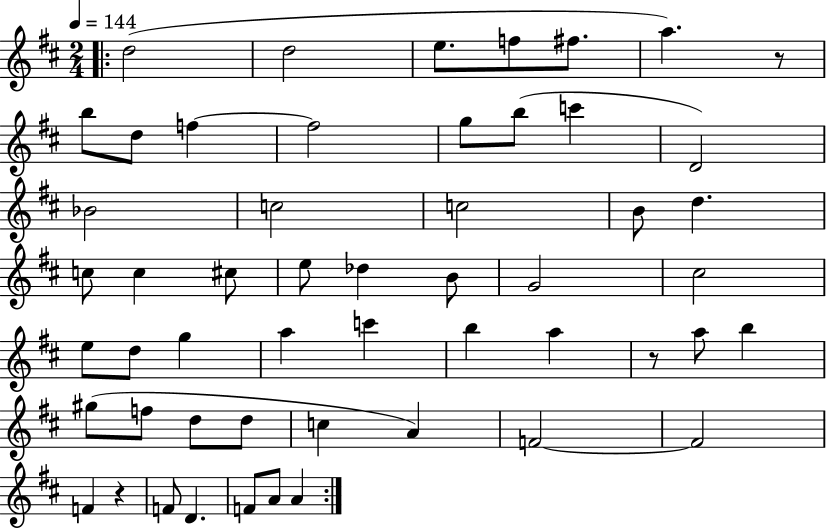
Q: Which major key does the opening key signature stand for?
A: D major